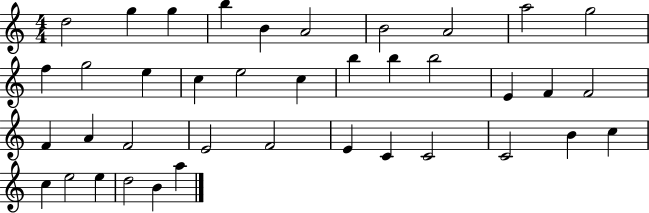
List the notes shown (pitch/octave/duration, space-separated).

D5/h G5/q G5/q B5/q B4/q A4/h B4/h A4/h A5/h G5/h F5/q G5/h E5/q C5/q E5/h C5/q B5/q B5/q B5/h E4/q F4/q F4/h F4/q A4/q F4/h E4/h F4/h E4/q C4/q C4/h C4/h B4/q C5/q C5/q E5/h E5/q D5/h B4/q A5/q